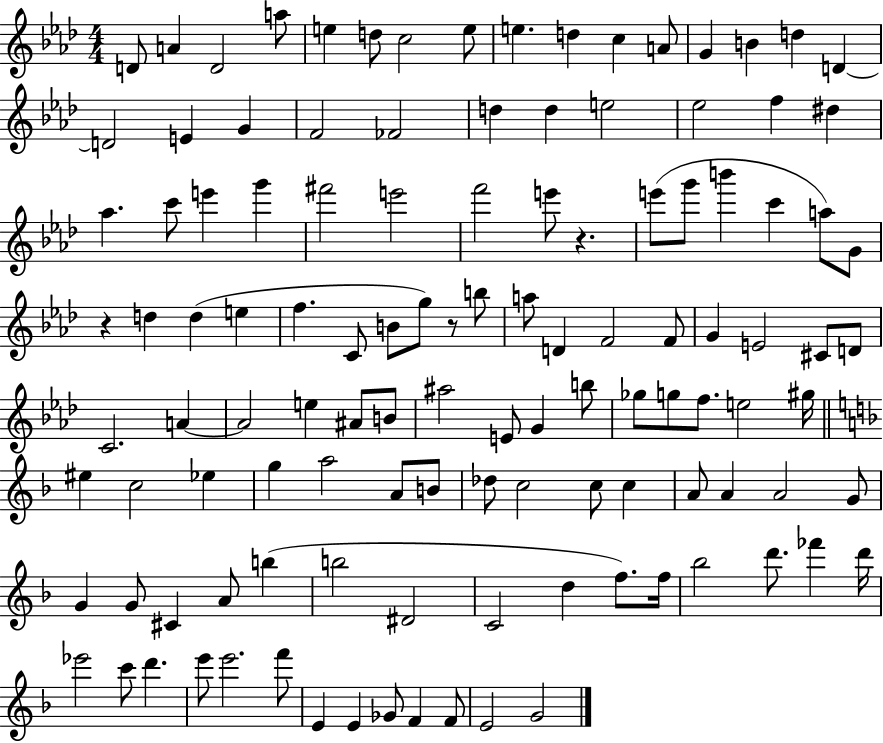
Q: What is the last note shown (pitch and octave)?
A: G4